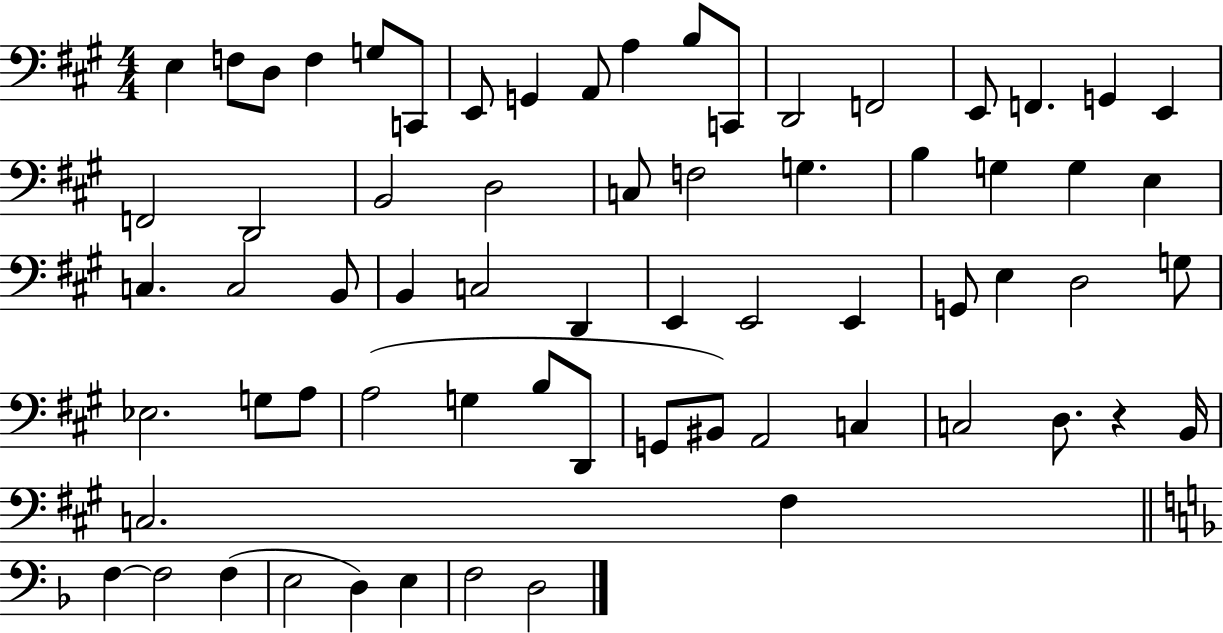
{
  \clef bass
  \numericTimeSignature
  \time 4/4
  \key a \major
  e4 f8 d8 f4 g8 c,8 | e,8 g,4 a,8 a4 b8 c,8 | d,2 f,2 | e,8 f,4. g,4 e,4 | \break f,2 d,2 | b,2 d2 | c8 f2 g4. | b4 g4 g4 e4 | \break c4. c2 b,8 | b,4 c2 d,4 | e,4 e,2 e,4 | g,8 e4 d2 g8 | \break ees2. g8 a8 | a2( g4 b8 d,8 | g,8 bis,8) a,2 c4 | c2 d8. r4 b,16 | \break c2. fis4 | \bar "||" \break \key f \major f4~ f2 f4( | e2 d4) e4 | f2 d2 | \bar "|."
}